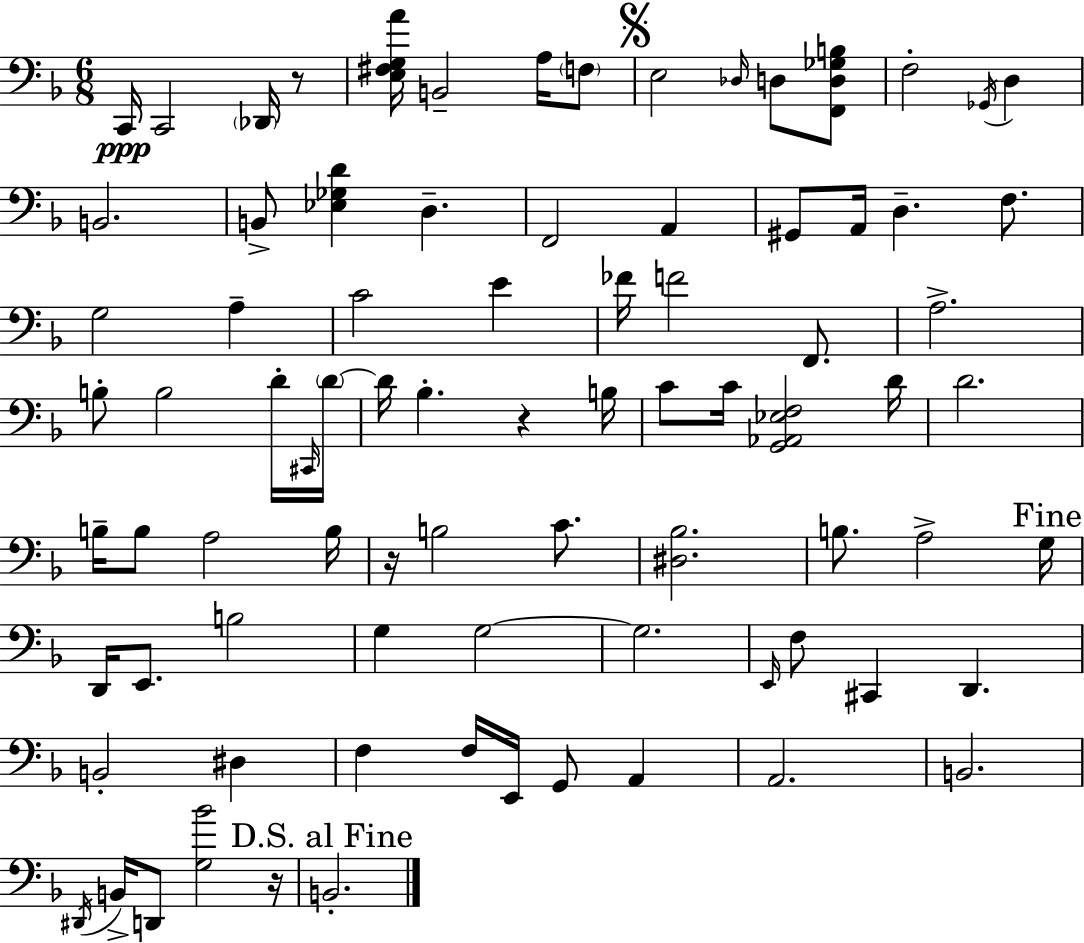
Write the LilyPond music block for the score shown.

{
  \clef bass
  \numericTimeSignature
  \time 6/8
  \key d \minor
  c,16\ppp c,2 \parenthesize des,16 r8 | <e fis g a'>16 b,2-- a16 \parenthesize f8 | \mark \markup { \musicglyph "scripts.segno" } e2 \grace { des16 } d8 <f, d ges b>8 | f2-. \acciaccatura { ges,16 } d4 | \break b,2. | b,8-> <ees ges d'>4 d4.-- | f,2 a,4 | gis,8 a,16 d4.-- f8. | \break g2 a4-- | c'2 e'4 | fes'16 f'2 f,8. | a2.-> | \break b8-. b2 d'16-. \grace { cis,16 } \parenthesize d'16~ | d'16 bes4.-. r4 b16 | c'8 c'16 <g, aes, ees f>2 d'16 | d'2. | \break b16-- b8 a2 b16 | r16 b2 c'8. | <dis bes>2. | b8. a2-> g16 | \break \once \override Score.RehearsalMark.break-visibility = #begin-of-line-invisible \once \override Score.RehearsalMark.self-alignment-X = #RIGHT \mark "Fine" d,16 e,8. b2 | g4 g2~ | g2. | \grace { e,16 } f8 cis,4 d,4. | \break b,2-. dis4 | f4 f16 e,16 g,8 a,4 | a,2. | b,2. | \break \acciaccatura { dis,16 } b,16-> d,8 <g bes'>2 r16 | b,2.-. | \once \override Score.RehearsalMark.break-visibility = #begin-of-line-invisible \once \override Score.RehearsalMark.self-alignment-X = #RIGHT \mark "D.S. al Fine" \bar "|."
}